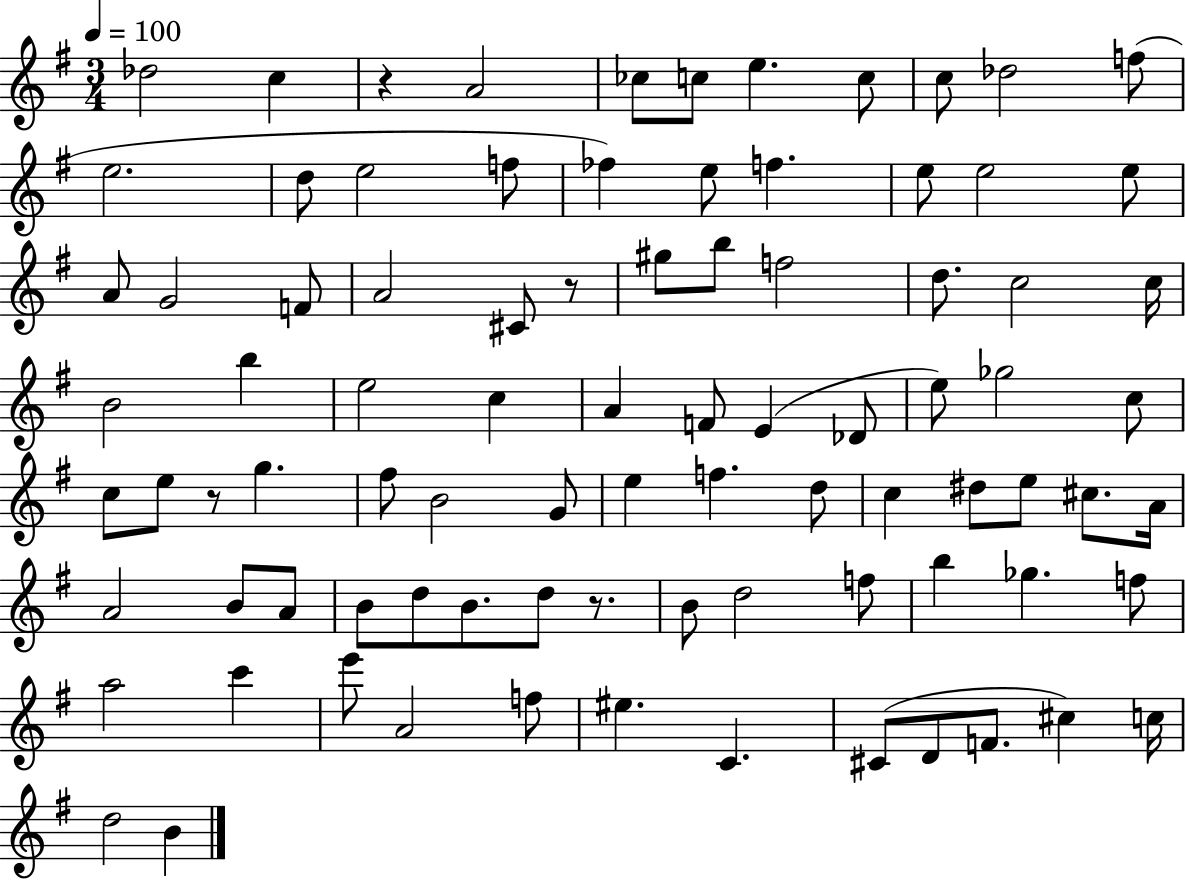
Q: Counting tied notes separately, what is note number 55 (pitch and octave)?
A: C#5